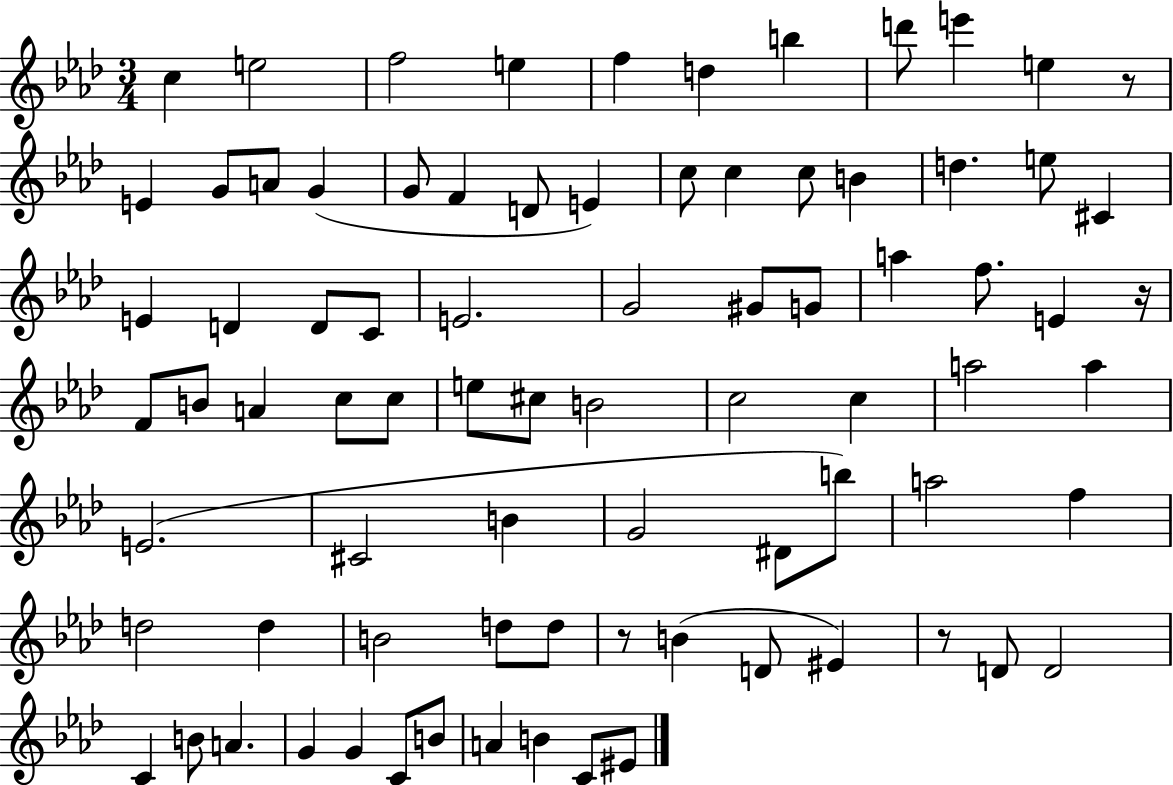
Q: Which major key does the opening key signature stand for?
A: Ab major